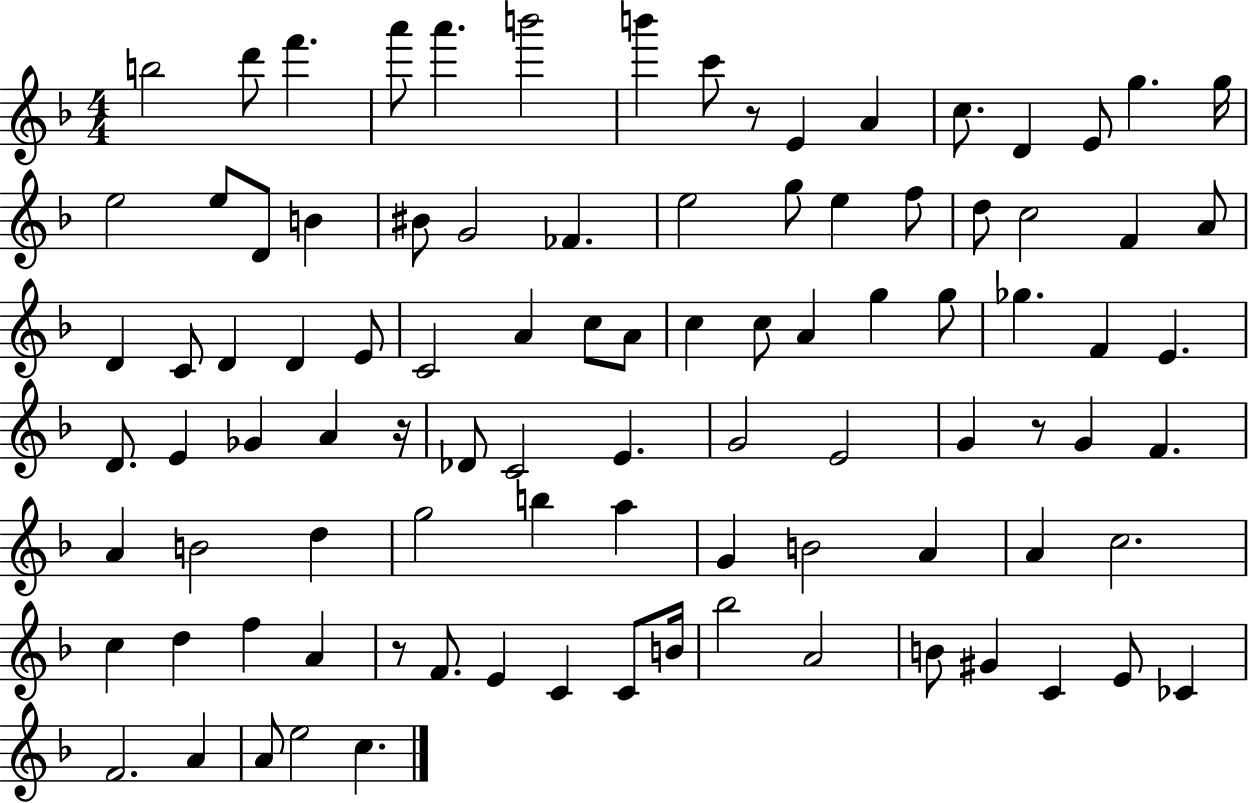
{
  \clef treble
  \numericTimeSignature
  \time 4/4
  \key f \major
  b''2 d'''8 f'''4. | a'''8 a'''4. b'''2 | b'''4 c'''8 r8 e'4 a'4 | c''8. d'4 e'8 g''4. g''16 | \break e''2 e''8 d'8 b'4 | bis'8 g'2 fes'4. | e''2 g''8 e''4 f''8 | d''8 c''2 f'4 a'8 | \break d'4 c'8 d'4 d'4 e'8 | c'2 a'4 c''8 a'8 | c''4 c''8 a'4 g''4 g''8 | ges''4. f'4 e'4. | \break d'8. e'4 ges'4 a'4 r16 | des'8 c'2 e'4. | g'2 e'2 | g'4 r8 g'4 f'4. | \break a'4 b'2 d''4 | g''2 b''4 a''4 | g'4 b'2 a'4 | a'4 c''2. | \break c''4 d''4 f''4 a'4 | r8 f'8. e'4 c'4 c'8 b'16 | bes''2 a'2 | b'8 gis'4 c'4 e'8 ces'4 | \break f'2. a'4 | a'8 e''2 c''4. | \bar "|."
}